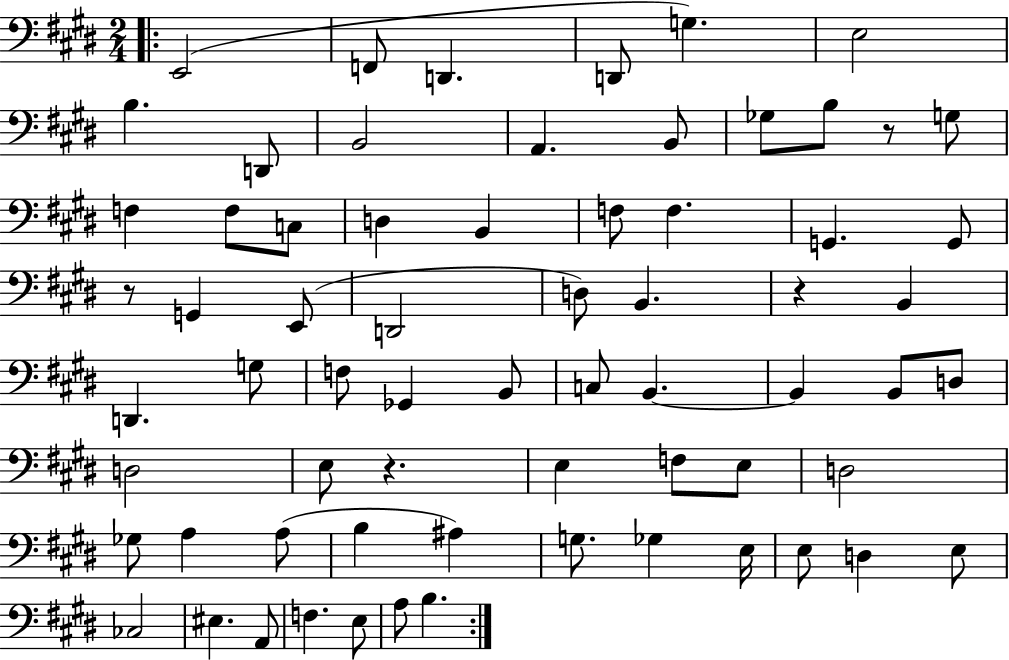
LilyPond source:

{
  \clef bass
  \numericTimeSignature
  \time 2/4
  \key e \major
  \repeat volta 2 { \bar ".|:" e,2( | f,8 d,4. | d,8 g4.) | e2 | \break b4. d,8 | b,2 | a,4. b,8 | ges8 b8 r8 g8 | \break f4 f8 c8 | d4 b,4 | f8 f4. | g,4. g,8 | \break r8 g,4 e,8( | d,2 | d8) b,4. | r4 b,4 | \break d,4. g8 | f8 ges,4 b,8 | c8 b,4.~ | b,4 b,8 d8 | \break d2 | e8 r4. | e4 f8 e8 | d2 | \break ges8 a4 a8( | b4 ais4) | g8. ges4 e16 | e8 d4 e8 | \break ces2 | eis4. a,8 | f4. e8 | a8 b4. | \break }
}